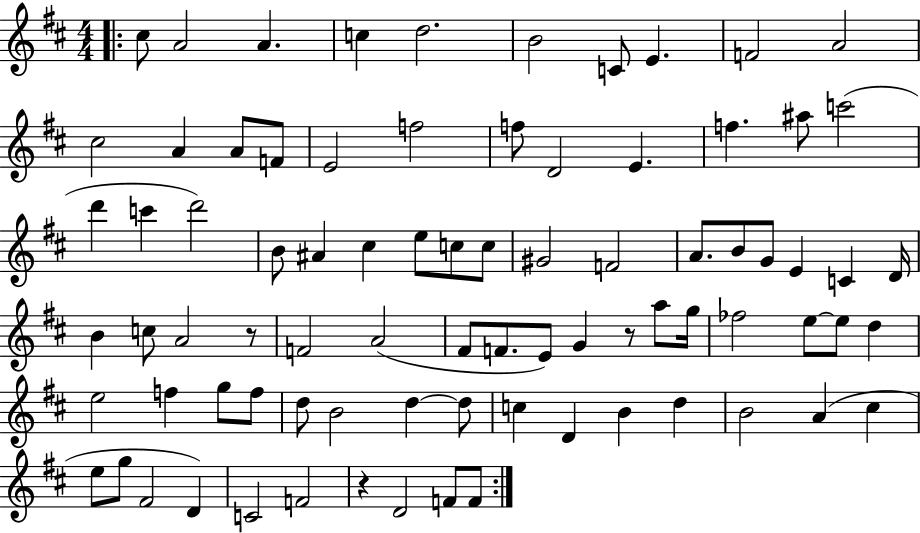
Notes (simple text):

C#5/e A4/h A4/q. C5/q D5/h. B4/h C4/e E4/q. F4/h A4/h C#5/h A4/q A4/e F4/e E4/h F5/h F5/e D4/h E4/q. F5/q. A#5/e C6/h D6/q C6/q D6/h B4/e A#4/q C#5/q E5/e C5/e C5/e G#4/h F4/h A4/e. B4/e G4/e E4/q C4/q D4/s B4/q C5/e A4/h R/e F4/h A4/h F#4/e F4/e. E4/e G4/q R/e A5/e G5/s Fb5/h E5/e E5/e D5/q E5/h F5/q G5/e F5/e D5/e B4/h D5/q D5/e C5/q D4/q B4/q D5/q B4/h A4/q C#5/q E5/e G5/e F#4/h D4/q C4/h F4/h R/q D4/h F4/e F4/e